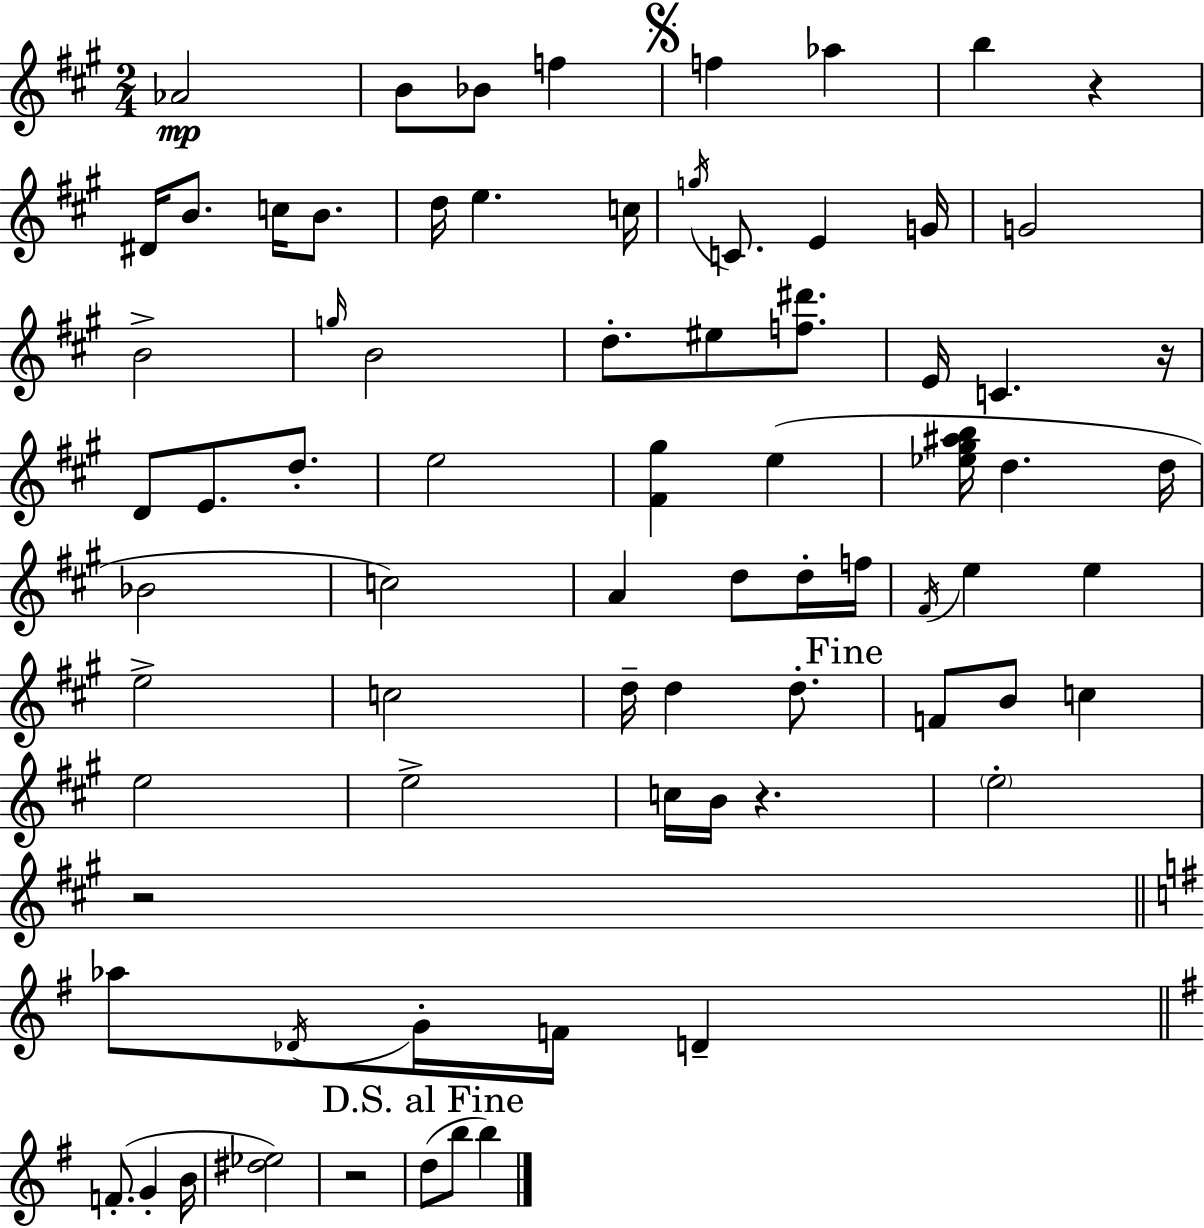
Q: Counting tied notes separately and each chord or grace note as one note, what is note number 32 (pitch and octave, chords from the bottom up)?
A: [F#4,G#5]